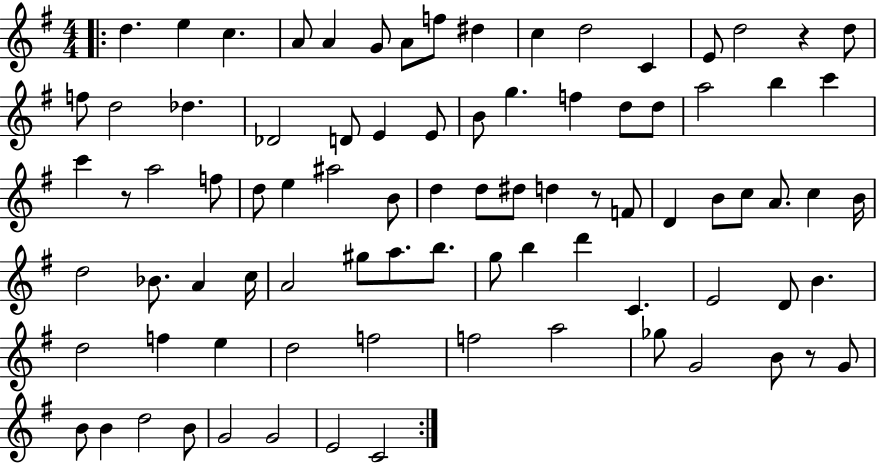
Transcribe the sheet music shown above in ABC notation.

X:1
T:
M:4/4
L:1/8
K:G
|: d3 e2 c3 | A A2 G A =f ^d2 | c2 d4 C2 | E d4 z2 d |
=f d4 _d3 | _D4 =D E2 E | B g3 =f2 d d | a4 b2 c'2 |
c'2 z a4 =f | d e2 ^a4 B | d2 d ^d =d2 z =F | D2 B c A3/2 c2 B/2 |
d4 _B3/2 A2 c/2 | A4 ^g a3/2 b3/2 | g b2 d'2 C3 | E4 D B3 |
d4 =f2 e2 | d4 =f4 | =f4 a4 | _g =G4 B z =G |
B B2 d4 B | G4 G4 | E4 C4 :|